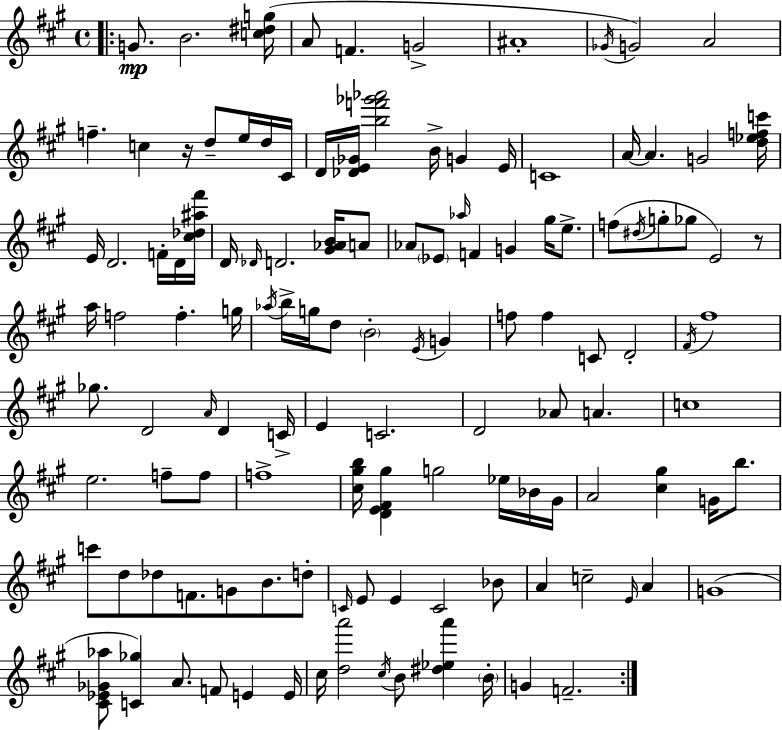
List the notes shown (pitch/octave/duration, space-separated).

G4/e. B4/h. [C5,D#5,G5]/s A4/e F4/q. G4/h A#4/w {Gb4/s} G4/h A4/h F5/q. C5/q R/s D5/e E5/s D5/s C#4/s D4/s [Db4,E4,Gb4]/s [B5,F6,Gb6,Ab6]/h B4/s G4/q E4/s C4/w A4/s A4/q. G4/h [D5,Eb5,F5,C6]/s E4/s D4/h. F4/s D4/s [C#5,Db5,A#5,F#6]/s D4/s {Db4/s} D4/h. [G#4,Ab4,B4]/s A4/e Ab4/e Eb4/e {Ab5/s} F4/q G4/q G#5/s E5/e. F5/e {D#5/s} G5/e Gb5/e E4/h R/e A5/s F5/h F5/q. G5/s {Ab5/s} B5/s G5/s D5/e B4/h {E4/s} G4/q F5/e F5/q C4/e D4/h {F#4/s} F#5/w Gb5/e. D4/h {A4/s} D4/q C4/s E4/q C4/h. D4/h Ab4/e A4/q. C5/w E5/h. F5/e F5/e F5/w [C#5,G#5,B5]/s [D4,E4,F#4,G#5]/q G5/h Eb5/s Bb4/s G#4/s A4/h [C#5,G#5]/q G4/s B5/e. C6/e D5/e Db5/e F4/e. G4/e B4/e. D5/e {C4/s} E4/e E4/q C4/h Bb4/e A4/q C5/h {E4/s} A4/q G4/w [C#4,Eb4,Gb4,Ab5]/e [C4,Gb5]/q A4/e. F4/e E4/q E4/s C#5/s [D5,A6]/h {C#5/s} B4/e [D#5,Eb5,A6]/q B4/s G4/q F4/h.